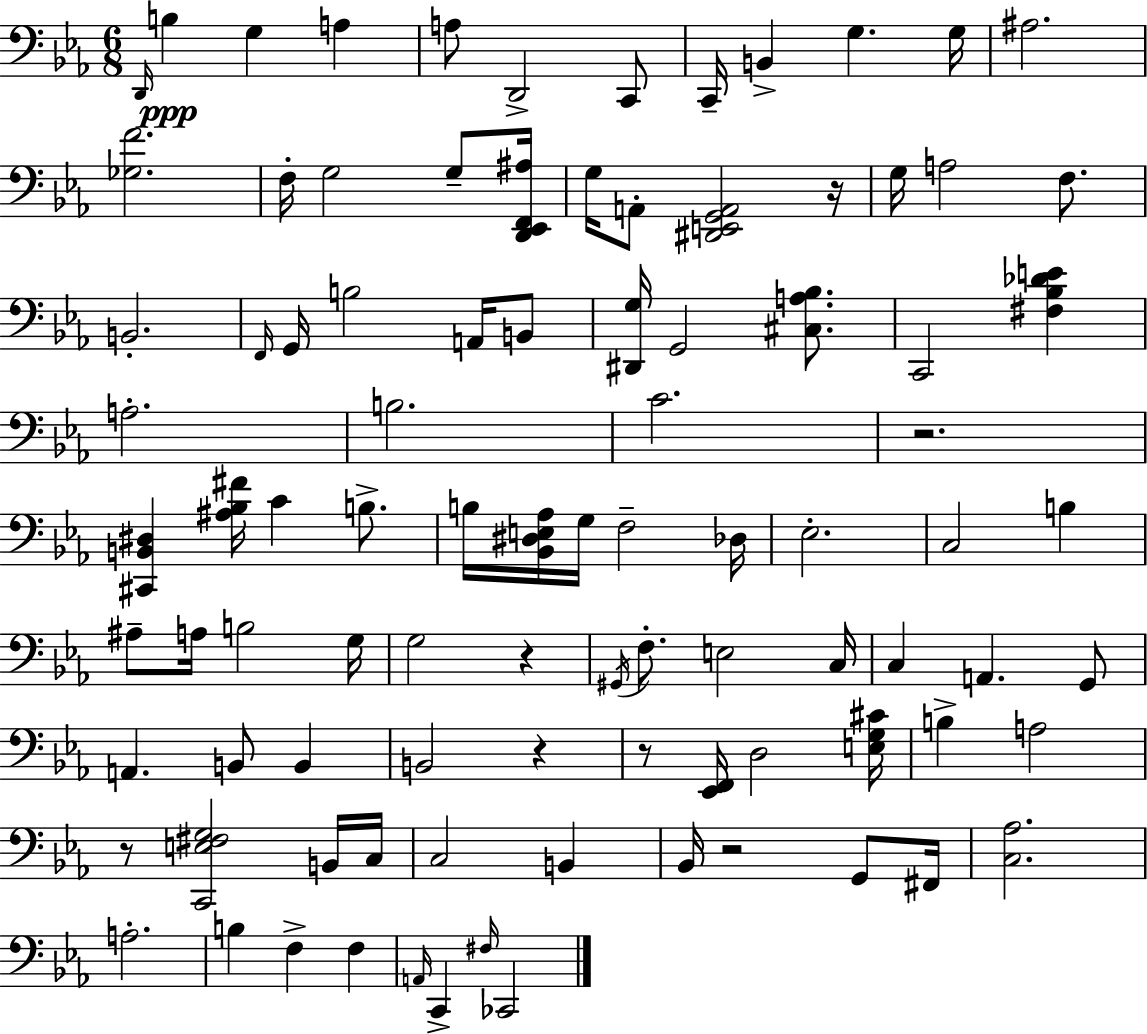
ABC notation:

X:1
T:
M:6/8
L:1/8
K:Cm clef=bass
{D,,/2} !ppp!=B,2 G,2 =A,2 | =A, !accent!D,,4 C,, | !tenuto!C,,/2 !accent!=B,,2 G,3 G,/2 | ^A,6 |
[_G,F]6 | .F,/2 G,4 !tenuto!G, [D,,E,,F,,^A,]/2 | G,/2 .=A,, [^D,,=E,,G,,=A,,]4 z/2 | G,/2 =A,4 F,3/2 |
.=B,,6 | {F,,/2} G,,/2 =B,4 =A,,/2 =B,, | [^D,,G,]/2 G,,4 [^C,=A,B,]3/2 | C,,4 [^F,B,_D=E]2 |
.=A,6 | =B,6 | C6 | z6 |
[^C,,=B,,^D,]2 [^A,_B,^F]/2 =C2 !accent!=B,3/2 | =B,/2 [_B,,^D,=E,A,]/2 G,/2 !tenuto!F,4 _D,/2 | .E,6 | C,4 =B,2 |
!tenuto!^A, =A,/2 =B,4 G,/2 | G,4 z2 | {/^G,,/2} .F,3/2 =E,4 C,/2 | C,2 =A,,3 G,, |
=A,,3 =B,, =B,,2 | =B,,4 z2 | z [E,,F,,]/2 D,4 [=E,G,^C]/2 | !accent!=B,2 =A,4 |
z [C,,=E,^F,G,]4 =B,,/2 C,/2 | C,4 =B,,2 | B,,/2 z4 G,, ^F,,/2 | [C,A,]6 |
.=A,6 | =B,2 !accent!F,2 F,2 | {=A,,/2} !accent!C,,2 {^F,/2} _C,,4 |]